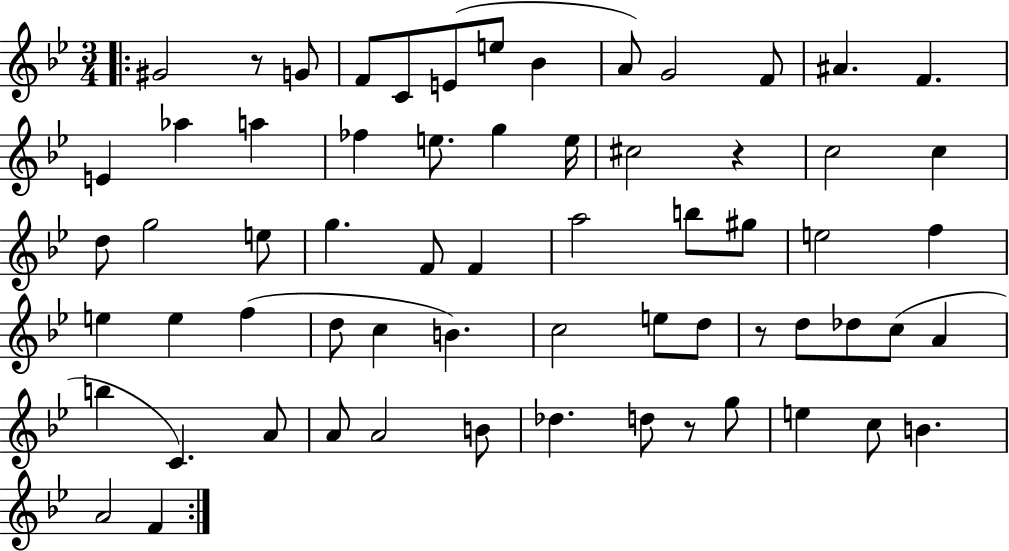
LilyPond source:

{
  \clef treble
  \numericTimeSignature
  \time 3/4
  \key bes \major
  \repeat volta 2 { \bar ".|:" gis'2 r8 g'8 | f'8 c'8 e'8( e''8 bes'4 | a'8) g'2 f'8 | ais'4. f'4. | \break e'4 aes''4 a''4 | fes''4 e''8. g''4 e''16 | cis''2 r4 | c''2 c''4 | \break d''8 g''2 e''8 | g''4. f'8 f'4 | a''2 b''8 gis''8 | e''2 f''4 | \break e''4 e''4 f''4( | d''8 c''4 b'4.) | c''2 e''8 d''8 | r8 d''8 des''8 c''8( a'4 | \break b''4 c'4.) a'8 | a'8 a'2 b'8 | des''4. d''8 r8 g''8 | e''4 c''8 b'4. | \break a'2 f'4 | }
}